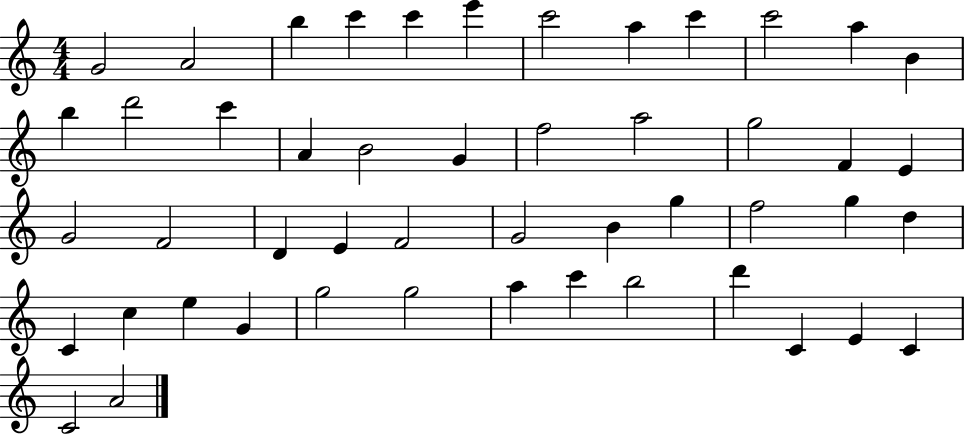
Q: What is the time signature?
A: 4/4